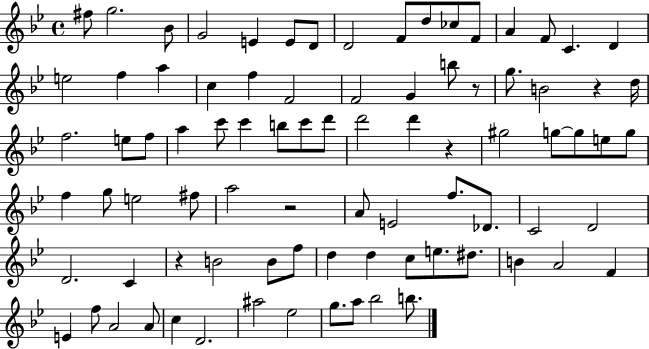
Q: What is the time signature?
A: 4/4